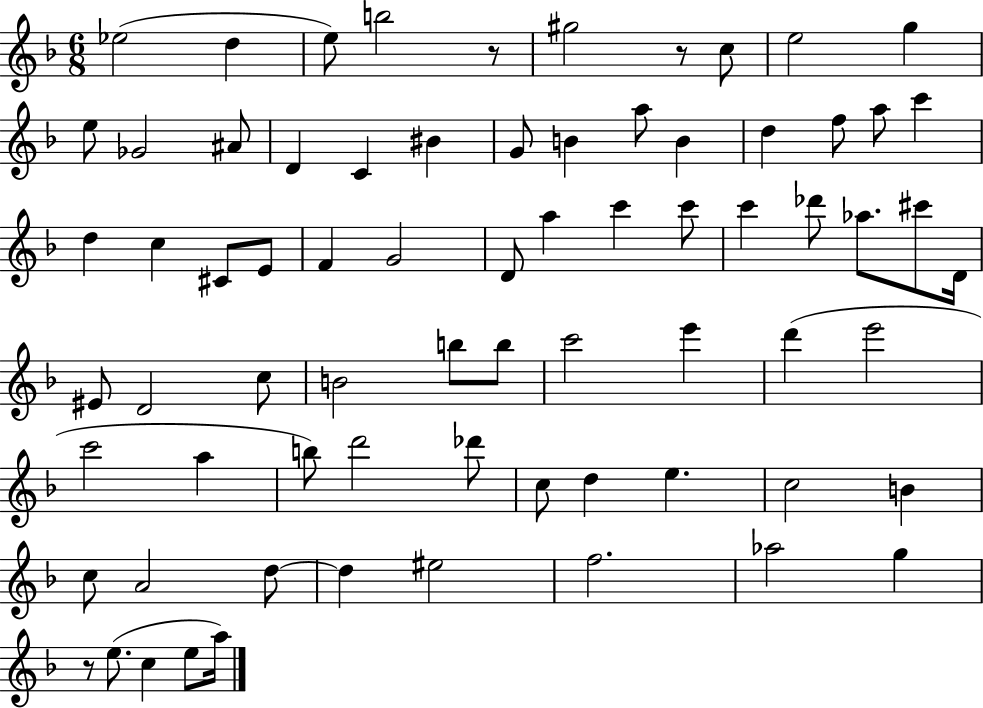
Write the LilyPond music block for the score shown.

{
  \clef treble
  \numericTimeSignature
  \time 6/8
  \key f \major
  ees''2( d''4 | e''8) b''2 r8 | gis''2 r8 c''8 | e''2 g''4 | \break e''8 ges'2 ais'8 | d'4 c'4 bis'4 | g'8 b'4 a''8 b'4 | d''4 f''8 a''8 c'''4 | \break d''4 c''4 cis'8 e'8 | f'4 g'2 | d'8 a''4 c'''4 c'''8 | c'''4 des'''8 aes''8. cis'''8 d'16 | \break eis'8 d'2 c''8 | b'2 b''8 b''8 | c'''2 e'''4 | d'''4( e'''2 | \break c'''2 a''4 | b''8) d'''2 des'''8 | c''8 d''4 e''4. | c''2 b'4 | \break c''8 a'2 d''8~ | d''4 eis''2 | f''2. | aes''2 g''4 | \break r8 e''8.( c''4 e''8 a''16) | \bar "|."
}